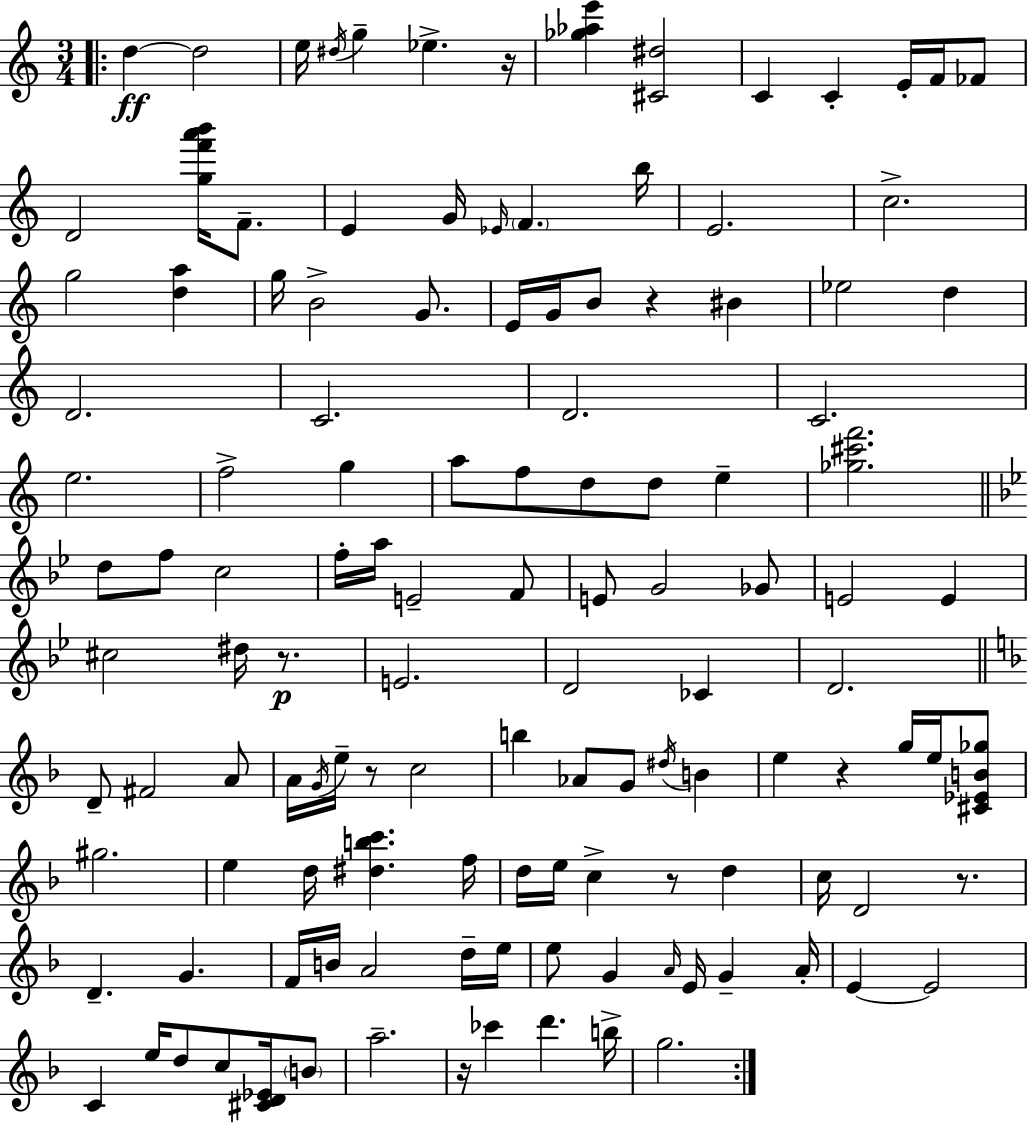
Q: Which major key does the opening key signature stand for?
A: C major